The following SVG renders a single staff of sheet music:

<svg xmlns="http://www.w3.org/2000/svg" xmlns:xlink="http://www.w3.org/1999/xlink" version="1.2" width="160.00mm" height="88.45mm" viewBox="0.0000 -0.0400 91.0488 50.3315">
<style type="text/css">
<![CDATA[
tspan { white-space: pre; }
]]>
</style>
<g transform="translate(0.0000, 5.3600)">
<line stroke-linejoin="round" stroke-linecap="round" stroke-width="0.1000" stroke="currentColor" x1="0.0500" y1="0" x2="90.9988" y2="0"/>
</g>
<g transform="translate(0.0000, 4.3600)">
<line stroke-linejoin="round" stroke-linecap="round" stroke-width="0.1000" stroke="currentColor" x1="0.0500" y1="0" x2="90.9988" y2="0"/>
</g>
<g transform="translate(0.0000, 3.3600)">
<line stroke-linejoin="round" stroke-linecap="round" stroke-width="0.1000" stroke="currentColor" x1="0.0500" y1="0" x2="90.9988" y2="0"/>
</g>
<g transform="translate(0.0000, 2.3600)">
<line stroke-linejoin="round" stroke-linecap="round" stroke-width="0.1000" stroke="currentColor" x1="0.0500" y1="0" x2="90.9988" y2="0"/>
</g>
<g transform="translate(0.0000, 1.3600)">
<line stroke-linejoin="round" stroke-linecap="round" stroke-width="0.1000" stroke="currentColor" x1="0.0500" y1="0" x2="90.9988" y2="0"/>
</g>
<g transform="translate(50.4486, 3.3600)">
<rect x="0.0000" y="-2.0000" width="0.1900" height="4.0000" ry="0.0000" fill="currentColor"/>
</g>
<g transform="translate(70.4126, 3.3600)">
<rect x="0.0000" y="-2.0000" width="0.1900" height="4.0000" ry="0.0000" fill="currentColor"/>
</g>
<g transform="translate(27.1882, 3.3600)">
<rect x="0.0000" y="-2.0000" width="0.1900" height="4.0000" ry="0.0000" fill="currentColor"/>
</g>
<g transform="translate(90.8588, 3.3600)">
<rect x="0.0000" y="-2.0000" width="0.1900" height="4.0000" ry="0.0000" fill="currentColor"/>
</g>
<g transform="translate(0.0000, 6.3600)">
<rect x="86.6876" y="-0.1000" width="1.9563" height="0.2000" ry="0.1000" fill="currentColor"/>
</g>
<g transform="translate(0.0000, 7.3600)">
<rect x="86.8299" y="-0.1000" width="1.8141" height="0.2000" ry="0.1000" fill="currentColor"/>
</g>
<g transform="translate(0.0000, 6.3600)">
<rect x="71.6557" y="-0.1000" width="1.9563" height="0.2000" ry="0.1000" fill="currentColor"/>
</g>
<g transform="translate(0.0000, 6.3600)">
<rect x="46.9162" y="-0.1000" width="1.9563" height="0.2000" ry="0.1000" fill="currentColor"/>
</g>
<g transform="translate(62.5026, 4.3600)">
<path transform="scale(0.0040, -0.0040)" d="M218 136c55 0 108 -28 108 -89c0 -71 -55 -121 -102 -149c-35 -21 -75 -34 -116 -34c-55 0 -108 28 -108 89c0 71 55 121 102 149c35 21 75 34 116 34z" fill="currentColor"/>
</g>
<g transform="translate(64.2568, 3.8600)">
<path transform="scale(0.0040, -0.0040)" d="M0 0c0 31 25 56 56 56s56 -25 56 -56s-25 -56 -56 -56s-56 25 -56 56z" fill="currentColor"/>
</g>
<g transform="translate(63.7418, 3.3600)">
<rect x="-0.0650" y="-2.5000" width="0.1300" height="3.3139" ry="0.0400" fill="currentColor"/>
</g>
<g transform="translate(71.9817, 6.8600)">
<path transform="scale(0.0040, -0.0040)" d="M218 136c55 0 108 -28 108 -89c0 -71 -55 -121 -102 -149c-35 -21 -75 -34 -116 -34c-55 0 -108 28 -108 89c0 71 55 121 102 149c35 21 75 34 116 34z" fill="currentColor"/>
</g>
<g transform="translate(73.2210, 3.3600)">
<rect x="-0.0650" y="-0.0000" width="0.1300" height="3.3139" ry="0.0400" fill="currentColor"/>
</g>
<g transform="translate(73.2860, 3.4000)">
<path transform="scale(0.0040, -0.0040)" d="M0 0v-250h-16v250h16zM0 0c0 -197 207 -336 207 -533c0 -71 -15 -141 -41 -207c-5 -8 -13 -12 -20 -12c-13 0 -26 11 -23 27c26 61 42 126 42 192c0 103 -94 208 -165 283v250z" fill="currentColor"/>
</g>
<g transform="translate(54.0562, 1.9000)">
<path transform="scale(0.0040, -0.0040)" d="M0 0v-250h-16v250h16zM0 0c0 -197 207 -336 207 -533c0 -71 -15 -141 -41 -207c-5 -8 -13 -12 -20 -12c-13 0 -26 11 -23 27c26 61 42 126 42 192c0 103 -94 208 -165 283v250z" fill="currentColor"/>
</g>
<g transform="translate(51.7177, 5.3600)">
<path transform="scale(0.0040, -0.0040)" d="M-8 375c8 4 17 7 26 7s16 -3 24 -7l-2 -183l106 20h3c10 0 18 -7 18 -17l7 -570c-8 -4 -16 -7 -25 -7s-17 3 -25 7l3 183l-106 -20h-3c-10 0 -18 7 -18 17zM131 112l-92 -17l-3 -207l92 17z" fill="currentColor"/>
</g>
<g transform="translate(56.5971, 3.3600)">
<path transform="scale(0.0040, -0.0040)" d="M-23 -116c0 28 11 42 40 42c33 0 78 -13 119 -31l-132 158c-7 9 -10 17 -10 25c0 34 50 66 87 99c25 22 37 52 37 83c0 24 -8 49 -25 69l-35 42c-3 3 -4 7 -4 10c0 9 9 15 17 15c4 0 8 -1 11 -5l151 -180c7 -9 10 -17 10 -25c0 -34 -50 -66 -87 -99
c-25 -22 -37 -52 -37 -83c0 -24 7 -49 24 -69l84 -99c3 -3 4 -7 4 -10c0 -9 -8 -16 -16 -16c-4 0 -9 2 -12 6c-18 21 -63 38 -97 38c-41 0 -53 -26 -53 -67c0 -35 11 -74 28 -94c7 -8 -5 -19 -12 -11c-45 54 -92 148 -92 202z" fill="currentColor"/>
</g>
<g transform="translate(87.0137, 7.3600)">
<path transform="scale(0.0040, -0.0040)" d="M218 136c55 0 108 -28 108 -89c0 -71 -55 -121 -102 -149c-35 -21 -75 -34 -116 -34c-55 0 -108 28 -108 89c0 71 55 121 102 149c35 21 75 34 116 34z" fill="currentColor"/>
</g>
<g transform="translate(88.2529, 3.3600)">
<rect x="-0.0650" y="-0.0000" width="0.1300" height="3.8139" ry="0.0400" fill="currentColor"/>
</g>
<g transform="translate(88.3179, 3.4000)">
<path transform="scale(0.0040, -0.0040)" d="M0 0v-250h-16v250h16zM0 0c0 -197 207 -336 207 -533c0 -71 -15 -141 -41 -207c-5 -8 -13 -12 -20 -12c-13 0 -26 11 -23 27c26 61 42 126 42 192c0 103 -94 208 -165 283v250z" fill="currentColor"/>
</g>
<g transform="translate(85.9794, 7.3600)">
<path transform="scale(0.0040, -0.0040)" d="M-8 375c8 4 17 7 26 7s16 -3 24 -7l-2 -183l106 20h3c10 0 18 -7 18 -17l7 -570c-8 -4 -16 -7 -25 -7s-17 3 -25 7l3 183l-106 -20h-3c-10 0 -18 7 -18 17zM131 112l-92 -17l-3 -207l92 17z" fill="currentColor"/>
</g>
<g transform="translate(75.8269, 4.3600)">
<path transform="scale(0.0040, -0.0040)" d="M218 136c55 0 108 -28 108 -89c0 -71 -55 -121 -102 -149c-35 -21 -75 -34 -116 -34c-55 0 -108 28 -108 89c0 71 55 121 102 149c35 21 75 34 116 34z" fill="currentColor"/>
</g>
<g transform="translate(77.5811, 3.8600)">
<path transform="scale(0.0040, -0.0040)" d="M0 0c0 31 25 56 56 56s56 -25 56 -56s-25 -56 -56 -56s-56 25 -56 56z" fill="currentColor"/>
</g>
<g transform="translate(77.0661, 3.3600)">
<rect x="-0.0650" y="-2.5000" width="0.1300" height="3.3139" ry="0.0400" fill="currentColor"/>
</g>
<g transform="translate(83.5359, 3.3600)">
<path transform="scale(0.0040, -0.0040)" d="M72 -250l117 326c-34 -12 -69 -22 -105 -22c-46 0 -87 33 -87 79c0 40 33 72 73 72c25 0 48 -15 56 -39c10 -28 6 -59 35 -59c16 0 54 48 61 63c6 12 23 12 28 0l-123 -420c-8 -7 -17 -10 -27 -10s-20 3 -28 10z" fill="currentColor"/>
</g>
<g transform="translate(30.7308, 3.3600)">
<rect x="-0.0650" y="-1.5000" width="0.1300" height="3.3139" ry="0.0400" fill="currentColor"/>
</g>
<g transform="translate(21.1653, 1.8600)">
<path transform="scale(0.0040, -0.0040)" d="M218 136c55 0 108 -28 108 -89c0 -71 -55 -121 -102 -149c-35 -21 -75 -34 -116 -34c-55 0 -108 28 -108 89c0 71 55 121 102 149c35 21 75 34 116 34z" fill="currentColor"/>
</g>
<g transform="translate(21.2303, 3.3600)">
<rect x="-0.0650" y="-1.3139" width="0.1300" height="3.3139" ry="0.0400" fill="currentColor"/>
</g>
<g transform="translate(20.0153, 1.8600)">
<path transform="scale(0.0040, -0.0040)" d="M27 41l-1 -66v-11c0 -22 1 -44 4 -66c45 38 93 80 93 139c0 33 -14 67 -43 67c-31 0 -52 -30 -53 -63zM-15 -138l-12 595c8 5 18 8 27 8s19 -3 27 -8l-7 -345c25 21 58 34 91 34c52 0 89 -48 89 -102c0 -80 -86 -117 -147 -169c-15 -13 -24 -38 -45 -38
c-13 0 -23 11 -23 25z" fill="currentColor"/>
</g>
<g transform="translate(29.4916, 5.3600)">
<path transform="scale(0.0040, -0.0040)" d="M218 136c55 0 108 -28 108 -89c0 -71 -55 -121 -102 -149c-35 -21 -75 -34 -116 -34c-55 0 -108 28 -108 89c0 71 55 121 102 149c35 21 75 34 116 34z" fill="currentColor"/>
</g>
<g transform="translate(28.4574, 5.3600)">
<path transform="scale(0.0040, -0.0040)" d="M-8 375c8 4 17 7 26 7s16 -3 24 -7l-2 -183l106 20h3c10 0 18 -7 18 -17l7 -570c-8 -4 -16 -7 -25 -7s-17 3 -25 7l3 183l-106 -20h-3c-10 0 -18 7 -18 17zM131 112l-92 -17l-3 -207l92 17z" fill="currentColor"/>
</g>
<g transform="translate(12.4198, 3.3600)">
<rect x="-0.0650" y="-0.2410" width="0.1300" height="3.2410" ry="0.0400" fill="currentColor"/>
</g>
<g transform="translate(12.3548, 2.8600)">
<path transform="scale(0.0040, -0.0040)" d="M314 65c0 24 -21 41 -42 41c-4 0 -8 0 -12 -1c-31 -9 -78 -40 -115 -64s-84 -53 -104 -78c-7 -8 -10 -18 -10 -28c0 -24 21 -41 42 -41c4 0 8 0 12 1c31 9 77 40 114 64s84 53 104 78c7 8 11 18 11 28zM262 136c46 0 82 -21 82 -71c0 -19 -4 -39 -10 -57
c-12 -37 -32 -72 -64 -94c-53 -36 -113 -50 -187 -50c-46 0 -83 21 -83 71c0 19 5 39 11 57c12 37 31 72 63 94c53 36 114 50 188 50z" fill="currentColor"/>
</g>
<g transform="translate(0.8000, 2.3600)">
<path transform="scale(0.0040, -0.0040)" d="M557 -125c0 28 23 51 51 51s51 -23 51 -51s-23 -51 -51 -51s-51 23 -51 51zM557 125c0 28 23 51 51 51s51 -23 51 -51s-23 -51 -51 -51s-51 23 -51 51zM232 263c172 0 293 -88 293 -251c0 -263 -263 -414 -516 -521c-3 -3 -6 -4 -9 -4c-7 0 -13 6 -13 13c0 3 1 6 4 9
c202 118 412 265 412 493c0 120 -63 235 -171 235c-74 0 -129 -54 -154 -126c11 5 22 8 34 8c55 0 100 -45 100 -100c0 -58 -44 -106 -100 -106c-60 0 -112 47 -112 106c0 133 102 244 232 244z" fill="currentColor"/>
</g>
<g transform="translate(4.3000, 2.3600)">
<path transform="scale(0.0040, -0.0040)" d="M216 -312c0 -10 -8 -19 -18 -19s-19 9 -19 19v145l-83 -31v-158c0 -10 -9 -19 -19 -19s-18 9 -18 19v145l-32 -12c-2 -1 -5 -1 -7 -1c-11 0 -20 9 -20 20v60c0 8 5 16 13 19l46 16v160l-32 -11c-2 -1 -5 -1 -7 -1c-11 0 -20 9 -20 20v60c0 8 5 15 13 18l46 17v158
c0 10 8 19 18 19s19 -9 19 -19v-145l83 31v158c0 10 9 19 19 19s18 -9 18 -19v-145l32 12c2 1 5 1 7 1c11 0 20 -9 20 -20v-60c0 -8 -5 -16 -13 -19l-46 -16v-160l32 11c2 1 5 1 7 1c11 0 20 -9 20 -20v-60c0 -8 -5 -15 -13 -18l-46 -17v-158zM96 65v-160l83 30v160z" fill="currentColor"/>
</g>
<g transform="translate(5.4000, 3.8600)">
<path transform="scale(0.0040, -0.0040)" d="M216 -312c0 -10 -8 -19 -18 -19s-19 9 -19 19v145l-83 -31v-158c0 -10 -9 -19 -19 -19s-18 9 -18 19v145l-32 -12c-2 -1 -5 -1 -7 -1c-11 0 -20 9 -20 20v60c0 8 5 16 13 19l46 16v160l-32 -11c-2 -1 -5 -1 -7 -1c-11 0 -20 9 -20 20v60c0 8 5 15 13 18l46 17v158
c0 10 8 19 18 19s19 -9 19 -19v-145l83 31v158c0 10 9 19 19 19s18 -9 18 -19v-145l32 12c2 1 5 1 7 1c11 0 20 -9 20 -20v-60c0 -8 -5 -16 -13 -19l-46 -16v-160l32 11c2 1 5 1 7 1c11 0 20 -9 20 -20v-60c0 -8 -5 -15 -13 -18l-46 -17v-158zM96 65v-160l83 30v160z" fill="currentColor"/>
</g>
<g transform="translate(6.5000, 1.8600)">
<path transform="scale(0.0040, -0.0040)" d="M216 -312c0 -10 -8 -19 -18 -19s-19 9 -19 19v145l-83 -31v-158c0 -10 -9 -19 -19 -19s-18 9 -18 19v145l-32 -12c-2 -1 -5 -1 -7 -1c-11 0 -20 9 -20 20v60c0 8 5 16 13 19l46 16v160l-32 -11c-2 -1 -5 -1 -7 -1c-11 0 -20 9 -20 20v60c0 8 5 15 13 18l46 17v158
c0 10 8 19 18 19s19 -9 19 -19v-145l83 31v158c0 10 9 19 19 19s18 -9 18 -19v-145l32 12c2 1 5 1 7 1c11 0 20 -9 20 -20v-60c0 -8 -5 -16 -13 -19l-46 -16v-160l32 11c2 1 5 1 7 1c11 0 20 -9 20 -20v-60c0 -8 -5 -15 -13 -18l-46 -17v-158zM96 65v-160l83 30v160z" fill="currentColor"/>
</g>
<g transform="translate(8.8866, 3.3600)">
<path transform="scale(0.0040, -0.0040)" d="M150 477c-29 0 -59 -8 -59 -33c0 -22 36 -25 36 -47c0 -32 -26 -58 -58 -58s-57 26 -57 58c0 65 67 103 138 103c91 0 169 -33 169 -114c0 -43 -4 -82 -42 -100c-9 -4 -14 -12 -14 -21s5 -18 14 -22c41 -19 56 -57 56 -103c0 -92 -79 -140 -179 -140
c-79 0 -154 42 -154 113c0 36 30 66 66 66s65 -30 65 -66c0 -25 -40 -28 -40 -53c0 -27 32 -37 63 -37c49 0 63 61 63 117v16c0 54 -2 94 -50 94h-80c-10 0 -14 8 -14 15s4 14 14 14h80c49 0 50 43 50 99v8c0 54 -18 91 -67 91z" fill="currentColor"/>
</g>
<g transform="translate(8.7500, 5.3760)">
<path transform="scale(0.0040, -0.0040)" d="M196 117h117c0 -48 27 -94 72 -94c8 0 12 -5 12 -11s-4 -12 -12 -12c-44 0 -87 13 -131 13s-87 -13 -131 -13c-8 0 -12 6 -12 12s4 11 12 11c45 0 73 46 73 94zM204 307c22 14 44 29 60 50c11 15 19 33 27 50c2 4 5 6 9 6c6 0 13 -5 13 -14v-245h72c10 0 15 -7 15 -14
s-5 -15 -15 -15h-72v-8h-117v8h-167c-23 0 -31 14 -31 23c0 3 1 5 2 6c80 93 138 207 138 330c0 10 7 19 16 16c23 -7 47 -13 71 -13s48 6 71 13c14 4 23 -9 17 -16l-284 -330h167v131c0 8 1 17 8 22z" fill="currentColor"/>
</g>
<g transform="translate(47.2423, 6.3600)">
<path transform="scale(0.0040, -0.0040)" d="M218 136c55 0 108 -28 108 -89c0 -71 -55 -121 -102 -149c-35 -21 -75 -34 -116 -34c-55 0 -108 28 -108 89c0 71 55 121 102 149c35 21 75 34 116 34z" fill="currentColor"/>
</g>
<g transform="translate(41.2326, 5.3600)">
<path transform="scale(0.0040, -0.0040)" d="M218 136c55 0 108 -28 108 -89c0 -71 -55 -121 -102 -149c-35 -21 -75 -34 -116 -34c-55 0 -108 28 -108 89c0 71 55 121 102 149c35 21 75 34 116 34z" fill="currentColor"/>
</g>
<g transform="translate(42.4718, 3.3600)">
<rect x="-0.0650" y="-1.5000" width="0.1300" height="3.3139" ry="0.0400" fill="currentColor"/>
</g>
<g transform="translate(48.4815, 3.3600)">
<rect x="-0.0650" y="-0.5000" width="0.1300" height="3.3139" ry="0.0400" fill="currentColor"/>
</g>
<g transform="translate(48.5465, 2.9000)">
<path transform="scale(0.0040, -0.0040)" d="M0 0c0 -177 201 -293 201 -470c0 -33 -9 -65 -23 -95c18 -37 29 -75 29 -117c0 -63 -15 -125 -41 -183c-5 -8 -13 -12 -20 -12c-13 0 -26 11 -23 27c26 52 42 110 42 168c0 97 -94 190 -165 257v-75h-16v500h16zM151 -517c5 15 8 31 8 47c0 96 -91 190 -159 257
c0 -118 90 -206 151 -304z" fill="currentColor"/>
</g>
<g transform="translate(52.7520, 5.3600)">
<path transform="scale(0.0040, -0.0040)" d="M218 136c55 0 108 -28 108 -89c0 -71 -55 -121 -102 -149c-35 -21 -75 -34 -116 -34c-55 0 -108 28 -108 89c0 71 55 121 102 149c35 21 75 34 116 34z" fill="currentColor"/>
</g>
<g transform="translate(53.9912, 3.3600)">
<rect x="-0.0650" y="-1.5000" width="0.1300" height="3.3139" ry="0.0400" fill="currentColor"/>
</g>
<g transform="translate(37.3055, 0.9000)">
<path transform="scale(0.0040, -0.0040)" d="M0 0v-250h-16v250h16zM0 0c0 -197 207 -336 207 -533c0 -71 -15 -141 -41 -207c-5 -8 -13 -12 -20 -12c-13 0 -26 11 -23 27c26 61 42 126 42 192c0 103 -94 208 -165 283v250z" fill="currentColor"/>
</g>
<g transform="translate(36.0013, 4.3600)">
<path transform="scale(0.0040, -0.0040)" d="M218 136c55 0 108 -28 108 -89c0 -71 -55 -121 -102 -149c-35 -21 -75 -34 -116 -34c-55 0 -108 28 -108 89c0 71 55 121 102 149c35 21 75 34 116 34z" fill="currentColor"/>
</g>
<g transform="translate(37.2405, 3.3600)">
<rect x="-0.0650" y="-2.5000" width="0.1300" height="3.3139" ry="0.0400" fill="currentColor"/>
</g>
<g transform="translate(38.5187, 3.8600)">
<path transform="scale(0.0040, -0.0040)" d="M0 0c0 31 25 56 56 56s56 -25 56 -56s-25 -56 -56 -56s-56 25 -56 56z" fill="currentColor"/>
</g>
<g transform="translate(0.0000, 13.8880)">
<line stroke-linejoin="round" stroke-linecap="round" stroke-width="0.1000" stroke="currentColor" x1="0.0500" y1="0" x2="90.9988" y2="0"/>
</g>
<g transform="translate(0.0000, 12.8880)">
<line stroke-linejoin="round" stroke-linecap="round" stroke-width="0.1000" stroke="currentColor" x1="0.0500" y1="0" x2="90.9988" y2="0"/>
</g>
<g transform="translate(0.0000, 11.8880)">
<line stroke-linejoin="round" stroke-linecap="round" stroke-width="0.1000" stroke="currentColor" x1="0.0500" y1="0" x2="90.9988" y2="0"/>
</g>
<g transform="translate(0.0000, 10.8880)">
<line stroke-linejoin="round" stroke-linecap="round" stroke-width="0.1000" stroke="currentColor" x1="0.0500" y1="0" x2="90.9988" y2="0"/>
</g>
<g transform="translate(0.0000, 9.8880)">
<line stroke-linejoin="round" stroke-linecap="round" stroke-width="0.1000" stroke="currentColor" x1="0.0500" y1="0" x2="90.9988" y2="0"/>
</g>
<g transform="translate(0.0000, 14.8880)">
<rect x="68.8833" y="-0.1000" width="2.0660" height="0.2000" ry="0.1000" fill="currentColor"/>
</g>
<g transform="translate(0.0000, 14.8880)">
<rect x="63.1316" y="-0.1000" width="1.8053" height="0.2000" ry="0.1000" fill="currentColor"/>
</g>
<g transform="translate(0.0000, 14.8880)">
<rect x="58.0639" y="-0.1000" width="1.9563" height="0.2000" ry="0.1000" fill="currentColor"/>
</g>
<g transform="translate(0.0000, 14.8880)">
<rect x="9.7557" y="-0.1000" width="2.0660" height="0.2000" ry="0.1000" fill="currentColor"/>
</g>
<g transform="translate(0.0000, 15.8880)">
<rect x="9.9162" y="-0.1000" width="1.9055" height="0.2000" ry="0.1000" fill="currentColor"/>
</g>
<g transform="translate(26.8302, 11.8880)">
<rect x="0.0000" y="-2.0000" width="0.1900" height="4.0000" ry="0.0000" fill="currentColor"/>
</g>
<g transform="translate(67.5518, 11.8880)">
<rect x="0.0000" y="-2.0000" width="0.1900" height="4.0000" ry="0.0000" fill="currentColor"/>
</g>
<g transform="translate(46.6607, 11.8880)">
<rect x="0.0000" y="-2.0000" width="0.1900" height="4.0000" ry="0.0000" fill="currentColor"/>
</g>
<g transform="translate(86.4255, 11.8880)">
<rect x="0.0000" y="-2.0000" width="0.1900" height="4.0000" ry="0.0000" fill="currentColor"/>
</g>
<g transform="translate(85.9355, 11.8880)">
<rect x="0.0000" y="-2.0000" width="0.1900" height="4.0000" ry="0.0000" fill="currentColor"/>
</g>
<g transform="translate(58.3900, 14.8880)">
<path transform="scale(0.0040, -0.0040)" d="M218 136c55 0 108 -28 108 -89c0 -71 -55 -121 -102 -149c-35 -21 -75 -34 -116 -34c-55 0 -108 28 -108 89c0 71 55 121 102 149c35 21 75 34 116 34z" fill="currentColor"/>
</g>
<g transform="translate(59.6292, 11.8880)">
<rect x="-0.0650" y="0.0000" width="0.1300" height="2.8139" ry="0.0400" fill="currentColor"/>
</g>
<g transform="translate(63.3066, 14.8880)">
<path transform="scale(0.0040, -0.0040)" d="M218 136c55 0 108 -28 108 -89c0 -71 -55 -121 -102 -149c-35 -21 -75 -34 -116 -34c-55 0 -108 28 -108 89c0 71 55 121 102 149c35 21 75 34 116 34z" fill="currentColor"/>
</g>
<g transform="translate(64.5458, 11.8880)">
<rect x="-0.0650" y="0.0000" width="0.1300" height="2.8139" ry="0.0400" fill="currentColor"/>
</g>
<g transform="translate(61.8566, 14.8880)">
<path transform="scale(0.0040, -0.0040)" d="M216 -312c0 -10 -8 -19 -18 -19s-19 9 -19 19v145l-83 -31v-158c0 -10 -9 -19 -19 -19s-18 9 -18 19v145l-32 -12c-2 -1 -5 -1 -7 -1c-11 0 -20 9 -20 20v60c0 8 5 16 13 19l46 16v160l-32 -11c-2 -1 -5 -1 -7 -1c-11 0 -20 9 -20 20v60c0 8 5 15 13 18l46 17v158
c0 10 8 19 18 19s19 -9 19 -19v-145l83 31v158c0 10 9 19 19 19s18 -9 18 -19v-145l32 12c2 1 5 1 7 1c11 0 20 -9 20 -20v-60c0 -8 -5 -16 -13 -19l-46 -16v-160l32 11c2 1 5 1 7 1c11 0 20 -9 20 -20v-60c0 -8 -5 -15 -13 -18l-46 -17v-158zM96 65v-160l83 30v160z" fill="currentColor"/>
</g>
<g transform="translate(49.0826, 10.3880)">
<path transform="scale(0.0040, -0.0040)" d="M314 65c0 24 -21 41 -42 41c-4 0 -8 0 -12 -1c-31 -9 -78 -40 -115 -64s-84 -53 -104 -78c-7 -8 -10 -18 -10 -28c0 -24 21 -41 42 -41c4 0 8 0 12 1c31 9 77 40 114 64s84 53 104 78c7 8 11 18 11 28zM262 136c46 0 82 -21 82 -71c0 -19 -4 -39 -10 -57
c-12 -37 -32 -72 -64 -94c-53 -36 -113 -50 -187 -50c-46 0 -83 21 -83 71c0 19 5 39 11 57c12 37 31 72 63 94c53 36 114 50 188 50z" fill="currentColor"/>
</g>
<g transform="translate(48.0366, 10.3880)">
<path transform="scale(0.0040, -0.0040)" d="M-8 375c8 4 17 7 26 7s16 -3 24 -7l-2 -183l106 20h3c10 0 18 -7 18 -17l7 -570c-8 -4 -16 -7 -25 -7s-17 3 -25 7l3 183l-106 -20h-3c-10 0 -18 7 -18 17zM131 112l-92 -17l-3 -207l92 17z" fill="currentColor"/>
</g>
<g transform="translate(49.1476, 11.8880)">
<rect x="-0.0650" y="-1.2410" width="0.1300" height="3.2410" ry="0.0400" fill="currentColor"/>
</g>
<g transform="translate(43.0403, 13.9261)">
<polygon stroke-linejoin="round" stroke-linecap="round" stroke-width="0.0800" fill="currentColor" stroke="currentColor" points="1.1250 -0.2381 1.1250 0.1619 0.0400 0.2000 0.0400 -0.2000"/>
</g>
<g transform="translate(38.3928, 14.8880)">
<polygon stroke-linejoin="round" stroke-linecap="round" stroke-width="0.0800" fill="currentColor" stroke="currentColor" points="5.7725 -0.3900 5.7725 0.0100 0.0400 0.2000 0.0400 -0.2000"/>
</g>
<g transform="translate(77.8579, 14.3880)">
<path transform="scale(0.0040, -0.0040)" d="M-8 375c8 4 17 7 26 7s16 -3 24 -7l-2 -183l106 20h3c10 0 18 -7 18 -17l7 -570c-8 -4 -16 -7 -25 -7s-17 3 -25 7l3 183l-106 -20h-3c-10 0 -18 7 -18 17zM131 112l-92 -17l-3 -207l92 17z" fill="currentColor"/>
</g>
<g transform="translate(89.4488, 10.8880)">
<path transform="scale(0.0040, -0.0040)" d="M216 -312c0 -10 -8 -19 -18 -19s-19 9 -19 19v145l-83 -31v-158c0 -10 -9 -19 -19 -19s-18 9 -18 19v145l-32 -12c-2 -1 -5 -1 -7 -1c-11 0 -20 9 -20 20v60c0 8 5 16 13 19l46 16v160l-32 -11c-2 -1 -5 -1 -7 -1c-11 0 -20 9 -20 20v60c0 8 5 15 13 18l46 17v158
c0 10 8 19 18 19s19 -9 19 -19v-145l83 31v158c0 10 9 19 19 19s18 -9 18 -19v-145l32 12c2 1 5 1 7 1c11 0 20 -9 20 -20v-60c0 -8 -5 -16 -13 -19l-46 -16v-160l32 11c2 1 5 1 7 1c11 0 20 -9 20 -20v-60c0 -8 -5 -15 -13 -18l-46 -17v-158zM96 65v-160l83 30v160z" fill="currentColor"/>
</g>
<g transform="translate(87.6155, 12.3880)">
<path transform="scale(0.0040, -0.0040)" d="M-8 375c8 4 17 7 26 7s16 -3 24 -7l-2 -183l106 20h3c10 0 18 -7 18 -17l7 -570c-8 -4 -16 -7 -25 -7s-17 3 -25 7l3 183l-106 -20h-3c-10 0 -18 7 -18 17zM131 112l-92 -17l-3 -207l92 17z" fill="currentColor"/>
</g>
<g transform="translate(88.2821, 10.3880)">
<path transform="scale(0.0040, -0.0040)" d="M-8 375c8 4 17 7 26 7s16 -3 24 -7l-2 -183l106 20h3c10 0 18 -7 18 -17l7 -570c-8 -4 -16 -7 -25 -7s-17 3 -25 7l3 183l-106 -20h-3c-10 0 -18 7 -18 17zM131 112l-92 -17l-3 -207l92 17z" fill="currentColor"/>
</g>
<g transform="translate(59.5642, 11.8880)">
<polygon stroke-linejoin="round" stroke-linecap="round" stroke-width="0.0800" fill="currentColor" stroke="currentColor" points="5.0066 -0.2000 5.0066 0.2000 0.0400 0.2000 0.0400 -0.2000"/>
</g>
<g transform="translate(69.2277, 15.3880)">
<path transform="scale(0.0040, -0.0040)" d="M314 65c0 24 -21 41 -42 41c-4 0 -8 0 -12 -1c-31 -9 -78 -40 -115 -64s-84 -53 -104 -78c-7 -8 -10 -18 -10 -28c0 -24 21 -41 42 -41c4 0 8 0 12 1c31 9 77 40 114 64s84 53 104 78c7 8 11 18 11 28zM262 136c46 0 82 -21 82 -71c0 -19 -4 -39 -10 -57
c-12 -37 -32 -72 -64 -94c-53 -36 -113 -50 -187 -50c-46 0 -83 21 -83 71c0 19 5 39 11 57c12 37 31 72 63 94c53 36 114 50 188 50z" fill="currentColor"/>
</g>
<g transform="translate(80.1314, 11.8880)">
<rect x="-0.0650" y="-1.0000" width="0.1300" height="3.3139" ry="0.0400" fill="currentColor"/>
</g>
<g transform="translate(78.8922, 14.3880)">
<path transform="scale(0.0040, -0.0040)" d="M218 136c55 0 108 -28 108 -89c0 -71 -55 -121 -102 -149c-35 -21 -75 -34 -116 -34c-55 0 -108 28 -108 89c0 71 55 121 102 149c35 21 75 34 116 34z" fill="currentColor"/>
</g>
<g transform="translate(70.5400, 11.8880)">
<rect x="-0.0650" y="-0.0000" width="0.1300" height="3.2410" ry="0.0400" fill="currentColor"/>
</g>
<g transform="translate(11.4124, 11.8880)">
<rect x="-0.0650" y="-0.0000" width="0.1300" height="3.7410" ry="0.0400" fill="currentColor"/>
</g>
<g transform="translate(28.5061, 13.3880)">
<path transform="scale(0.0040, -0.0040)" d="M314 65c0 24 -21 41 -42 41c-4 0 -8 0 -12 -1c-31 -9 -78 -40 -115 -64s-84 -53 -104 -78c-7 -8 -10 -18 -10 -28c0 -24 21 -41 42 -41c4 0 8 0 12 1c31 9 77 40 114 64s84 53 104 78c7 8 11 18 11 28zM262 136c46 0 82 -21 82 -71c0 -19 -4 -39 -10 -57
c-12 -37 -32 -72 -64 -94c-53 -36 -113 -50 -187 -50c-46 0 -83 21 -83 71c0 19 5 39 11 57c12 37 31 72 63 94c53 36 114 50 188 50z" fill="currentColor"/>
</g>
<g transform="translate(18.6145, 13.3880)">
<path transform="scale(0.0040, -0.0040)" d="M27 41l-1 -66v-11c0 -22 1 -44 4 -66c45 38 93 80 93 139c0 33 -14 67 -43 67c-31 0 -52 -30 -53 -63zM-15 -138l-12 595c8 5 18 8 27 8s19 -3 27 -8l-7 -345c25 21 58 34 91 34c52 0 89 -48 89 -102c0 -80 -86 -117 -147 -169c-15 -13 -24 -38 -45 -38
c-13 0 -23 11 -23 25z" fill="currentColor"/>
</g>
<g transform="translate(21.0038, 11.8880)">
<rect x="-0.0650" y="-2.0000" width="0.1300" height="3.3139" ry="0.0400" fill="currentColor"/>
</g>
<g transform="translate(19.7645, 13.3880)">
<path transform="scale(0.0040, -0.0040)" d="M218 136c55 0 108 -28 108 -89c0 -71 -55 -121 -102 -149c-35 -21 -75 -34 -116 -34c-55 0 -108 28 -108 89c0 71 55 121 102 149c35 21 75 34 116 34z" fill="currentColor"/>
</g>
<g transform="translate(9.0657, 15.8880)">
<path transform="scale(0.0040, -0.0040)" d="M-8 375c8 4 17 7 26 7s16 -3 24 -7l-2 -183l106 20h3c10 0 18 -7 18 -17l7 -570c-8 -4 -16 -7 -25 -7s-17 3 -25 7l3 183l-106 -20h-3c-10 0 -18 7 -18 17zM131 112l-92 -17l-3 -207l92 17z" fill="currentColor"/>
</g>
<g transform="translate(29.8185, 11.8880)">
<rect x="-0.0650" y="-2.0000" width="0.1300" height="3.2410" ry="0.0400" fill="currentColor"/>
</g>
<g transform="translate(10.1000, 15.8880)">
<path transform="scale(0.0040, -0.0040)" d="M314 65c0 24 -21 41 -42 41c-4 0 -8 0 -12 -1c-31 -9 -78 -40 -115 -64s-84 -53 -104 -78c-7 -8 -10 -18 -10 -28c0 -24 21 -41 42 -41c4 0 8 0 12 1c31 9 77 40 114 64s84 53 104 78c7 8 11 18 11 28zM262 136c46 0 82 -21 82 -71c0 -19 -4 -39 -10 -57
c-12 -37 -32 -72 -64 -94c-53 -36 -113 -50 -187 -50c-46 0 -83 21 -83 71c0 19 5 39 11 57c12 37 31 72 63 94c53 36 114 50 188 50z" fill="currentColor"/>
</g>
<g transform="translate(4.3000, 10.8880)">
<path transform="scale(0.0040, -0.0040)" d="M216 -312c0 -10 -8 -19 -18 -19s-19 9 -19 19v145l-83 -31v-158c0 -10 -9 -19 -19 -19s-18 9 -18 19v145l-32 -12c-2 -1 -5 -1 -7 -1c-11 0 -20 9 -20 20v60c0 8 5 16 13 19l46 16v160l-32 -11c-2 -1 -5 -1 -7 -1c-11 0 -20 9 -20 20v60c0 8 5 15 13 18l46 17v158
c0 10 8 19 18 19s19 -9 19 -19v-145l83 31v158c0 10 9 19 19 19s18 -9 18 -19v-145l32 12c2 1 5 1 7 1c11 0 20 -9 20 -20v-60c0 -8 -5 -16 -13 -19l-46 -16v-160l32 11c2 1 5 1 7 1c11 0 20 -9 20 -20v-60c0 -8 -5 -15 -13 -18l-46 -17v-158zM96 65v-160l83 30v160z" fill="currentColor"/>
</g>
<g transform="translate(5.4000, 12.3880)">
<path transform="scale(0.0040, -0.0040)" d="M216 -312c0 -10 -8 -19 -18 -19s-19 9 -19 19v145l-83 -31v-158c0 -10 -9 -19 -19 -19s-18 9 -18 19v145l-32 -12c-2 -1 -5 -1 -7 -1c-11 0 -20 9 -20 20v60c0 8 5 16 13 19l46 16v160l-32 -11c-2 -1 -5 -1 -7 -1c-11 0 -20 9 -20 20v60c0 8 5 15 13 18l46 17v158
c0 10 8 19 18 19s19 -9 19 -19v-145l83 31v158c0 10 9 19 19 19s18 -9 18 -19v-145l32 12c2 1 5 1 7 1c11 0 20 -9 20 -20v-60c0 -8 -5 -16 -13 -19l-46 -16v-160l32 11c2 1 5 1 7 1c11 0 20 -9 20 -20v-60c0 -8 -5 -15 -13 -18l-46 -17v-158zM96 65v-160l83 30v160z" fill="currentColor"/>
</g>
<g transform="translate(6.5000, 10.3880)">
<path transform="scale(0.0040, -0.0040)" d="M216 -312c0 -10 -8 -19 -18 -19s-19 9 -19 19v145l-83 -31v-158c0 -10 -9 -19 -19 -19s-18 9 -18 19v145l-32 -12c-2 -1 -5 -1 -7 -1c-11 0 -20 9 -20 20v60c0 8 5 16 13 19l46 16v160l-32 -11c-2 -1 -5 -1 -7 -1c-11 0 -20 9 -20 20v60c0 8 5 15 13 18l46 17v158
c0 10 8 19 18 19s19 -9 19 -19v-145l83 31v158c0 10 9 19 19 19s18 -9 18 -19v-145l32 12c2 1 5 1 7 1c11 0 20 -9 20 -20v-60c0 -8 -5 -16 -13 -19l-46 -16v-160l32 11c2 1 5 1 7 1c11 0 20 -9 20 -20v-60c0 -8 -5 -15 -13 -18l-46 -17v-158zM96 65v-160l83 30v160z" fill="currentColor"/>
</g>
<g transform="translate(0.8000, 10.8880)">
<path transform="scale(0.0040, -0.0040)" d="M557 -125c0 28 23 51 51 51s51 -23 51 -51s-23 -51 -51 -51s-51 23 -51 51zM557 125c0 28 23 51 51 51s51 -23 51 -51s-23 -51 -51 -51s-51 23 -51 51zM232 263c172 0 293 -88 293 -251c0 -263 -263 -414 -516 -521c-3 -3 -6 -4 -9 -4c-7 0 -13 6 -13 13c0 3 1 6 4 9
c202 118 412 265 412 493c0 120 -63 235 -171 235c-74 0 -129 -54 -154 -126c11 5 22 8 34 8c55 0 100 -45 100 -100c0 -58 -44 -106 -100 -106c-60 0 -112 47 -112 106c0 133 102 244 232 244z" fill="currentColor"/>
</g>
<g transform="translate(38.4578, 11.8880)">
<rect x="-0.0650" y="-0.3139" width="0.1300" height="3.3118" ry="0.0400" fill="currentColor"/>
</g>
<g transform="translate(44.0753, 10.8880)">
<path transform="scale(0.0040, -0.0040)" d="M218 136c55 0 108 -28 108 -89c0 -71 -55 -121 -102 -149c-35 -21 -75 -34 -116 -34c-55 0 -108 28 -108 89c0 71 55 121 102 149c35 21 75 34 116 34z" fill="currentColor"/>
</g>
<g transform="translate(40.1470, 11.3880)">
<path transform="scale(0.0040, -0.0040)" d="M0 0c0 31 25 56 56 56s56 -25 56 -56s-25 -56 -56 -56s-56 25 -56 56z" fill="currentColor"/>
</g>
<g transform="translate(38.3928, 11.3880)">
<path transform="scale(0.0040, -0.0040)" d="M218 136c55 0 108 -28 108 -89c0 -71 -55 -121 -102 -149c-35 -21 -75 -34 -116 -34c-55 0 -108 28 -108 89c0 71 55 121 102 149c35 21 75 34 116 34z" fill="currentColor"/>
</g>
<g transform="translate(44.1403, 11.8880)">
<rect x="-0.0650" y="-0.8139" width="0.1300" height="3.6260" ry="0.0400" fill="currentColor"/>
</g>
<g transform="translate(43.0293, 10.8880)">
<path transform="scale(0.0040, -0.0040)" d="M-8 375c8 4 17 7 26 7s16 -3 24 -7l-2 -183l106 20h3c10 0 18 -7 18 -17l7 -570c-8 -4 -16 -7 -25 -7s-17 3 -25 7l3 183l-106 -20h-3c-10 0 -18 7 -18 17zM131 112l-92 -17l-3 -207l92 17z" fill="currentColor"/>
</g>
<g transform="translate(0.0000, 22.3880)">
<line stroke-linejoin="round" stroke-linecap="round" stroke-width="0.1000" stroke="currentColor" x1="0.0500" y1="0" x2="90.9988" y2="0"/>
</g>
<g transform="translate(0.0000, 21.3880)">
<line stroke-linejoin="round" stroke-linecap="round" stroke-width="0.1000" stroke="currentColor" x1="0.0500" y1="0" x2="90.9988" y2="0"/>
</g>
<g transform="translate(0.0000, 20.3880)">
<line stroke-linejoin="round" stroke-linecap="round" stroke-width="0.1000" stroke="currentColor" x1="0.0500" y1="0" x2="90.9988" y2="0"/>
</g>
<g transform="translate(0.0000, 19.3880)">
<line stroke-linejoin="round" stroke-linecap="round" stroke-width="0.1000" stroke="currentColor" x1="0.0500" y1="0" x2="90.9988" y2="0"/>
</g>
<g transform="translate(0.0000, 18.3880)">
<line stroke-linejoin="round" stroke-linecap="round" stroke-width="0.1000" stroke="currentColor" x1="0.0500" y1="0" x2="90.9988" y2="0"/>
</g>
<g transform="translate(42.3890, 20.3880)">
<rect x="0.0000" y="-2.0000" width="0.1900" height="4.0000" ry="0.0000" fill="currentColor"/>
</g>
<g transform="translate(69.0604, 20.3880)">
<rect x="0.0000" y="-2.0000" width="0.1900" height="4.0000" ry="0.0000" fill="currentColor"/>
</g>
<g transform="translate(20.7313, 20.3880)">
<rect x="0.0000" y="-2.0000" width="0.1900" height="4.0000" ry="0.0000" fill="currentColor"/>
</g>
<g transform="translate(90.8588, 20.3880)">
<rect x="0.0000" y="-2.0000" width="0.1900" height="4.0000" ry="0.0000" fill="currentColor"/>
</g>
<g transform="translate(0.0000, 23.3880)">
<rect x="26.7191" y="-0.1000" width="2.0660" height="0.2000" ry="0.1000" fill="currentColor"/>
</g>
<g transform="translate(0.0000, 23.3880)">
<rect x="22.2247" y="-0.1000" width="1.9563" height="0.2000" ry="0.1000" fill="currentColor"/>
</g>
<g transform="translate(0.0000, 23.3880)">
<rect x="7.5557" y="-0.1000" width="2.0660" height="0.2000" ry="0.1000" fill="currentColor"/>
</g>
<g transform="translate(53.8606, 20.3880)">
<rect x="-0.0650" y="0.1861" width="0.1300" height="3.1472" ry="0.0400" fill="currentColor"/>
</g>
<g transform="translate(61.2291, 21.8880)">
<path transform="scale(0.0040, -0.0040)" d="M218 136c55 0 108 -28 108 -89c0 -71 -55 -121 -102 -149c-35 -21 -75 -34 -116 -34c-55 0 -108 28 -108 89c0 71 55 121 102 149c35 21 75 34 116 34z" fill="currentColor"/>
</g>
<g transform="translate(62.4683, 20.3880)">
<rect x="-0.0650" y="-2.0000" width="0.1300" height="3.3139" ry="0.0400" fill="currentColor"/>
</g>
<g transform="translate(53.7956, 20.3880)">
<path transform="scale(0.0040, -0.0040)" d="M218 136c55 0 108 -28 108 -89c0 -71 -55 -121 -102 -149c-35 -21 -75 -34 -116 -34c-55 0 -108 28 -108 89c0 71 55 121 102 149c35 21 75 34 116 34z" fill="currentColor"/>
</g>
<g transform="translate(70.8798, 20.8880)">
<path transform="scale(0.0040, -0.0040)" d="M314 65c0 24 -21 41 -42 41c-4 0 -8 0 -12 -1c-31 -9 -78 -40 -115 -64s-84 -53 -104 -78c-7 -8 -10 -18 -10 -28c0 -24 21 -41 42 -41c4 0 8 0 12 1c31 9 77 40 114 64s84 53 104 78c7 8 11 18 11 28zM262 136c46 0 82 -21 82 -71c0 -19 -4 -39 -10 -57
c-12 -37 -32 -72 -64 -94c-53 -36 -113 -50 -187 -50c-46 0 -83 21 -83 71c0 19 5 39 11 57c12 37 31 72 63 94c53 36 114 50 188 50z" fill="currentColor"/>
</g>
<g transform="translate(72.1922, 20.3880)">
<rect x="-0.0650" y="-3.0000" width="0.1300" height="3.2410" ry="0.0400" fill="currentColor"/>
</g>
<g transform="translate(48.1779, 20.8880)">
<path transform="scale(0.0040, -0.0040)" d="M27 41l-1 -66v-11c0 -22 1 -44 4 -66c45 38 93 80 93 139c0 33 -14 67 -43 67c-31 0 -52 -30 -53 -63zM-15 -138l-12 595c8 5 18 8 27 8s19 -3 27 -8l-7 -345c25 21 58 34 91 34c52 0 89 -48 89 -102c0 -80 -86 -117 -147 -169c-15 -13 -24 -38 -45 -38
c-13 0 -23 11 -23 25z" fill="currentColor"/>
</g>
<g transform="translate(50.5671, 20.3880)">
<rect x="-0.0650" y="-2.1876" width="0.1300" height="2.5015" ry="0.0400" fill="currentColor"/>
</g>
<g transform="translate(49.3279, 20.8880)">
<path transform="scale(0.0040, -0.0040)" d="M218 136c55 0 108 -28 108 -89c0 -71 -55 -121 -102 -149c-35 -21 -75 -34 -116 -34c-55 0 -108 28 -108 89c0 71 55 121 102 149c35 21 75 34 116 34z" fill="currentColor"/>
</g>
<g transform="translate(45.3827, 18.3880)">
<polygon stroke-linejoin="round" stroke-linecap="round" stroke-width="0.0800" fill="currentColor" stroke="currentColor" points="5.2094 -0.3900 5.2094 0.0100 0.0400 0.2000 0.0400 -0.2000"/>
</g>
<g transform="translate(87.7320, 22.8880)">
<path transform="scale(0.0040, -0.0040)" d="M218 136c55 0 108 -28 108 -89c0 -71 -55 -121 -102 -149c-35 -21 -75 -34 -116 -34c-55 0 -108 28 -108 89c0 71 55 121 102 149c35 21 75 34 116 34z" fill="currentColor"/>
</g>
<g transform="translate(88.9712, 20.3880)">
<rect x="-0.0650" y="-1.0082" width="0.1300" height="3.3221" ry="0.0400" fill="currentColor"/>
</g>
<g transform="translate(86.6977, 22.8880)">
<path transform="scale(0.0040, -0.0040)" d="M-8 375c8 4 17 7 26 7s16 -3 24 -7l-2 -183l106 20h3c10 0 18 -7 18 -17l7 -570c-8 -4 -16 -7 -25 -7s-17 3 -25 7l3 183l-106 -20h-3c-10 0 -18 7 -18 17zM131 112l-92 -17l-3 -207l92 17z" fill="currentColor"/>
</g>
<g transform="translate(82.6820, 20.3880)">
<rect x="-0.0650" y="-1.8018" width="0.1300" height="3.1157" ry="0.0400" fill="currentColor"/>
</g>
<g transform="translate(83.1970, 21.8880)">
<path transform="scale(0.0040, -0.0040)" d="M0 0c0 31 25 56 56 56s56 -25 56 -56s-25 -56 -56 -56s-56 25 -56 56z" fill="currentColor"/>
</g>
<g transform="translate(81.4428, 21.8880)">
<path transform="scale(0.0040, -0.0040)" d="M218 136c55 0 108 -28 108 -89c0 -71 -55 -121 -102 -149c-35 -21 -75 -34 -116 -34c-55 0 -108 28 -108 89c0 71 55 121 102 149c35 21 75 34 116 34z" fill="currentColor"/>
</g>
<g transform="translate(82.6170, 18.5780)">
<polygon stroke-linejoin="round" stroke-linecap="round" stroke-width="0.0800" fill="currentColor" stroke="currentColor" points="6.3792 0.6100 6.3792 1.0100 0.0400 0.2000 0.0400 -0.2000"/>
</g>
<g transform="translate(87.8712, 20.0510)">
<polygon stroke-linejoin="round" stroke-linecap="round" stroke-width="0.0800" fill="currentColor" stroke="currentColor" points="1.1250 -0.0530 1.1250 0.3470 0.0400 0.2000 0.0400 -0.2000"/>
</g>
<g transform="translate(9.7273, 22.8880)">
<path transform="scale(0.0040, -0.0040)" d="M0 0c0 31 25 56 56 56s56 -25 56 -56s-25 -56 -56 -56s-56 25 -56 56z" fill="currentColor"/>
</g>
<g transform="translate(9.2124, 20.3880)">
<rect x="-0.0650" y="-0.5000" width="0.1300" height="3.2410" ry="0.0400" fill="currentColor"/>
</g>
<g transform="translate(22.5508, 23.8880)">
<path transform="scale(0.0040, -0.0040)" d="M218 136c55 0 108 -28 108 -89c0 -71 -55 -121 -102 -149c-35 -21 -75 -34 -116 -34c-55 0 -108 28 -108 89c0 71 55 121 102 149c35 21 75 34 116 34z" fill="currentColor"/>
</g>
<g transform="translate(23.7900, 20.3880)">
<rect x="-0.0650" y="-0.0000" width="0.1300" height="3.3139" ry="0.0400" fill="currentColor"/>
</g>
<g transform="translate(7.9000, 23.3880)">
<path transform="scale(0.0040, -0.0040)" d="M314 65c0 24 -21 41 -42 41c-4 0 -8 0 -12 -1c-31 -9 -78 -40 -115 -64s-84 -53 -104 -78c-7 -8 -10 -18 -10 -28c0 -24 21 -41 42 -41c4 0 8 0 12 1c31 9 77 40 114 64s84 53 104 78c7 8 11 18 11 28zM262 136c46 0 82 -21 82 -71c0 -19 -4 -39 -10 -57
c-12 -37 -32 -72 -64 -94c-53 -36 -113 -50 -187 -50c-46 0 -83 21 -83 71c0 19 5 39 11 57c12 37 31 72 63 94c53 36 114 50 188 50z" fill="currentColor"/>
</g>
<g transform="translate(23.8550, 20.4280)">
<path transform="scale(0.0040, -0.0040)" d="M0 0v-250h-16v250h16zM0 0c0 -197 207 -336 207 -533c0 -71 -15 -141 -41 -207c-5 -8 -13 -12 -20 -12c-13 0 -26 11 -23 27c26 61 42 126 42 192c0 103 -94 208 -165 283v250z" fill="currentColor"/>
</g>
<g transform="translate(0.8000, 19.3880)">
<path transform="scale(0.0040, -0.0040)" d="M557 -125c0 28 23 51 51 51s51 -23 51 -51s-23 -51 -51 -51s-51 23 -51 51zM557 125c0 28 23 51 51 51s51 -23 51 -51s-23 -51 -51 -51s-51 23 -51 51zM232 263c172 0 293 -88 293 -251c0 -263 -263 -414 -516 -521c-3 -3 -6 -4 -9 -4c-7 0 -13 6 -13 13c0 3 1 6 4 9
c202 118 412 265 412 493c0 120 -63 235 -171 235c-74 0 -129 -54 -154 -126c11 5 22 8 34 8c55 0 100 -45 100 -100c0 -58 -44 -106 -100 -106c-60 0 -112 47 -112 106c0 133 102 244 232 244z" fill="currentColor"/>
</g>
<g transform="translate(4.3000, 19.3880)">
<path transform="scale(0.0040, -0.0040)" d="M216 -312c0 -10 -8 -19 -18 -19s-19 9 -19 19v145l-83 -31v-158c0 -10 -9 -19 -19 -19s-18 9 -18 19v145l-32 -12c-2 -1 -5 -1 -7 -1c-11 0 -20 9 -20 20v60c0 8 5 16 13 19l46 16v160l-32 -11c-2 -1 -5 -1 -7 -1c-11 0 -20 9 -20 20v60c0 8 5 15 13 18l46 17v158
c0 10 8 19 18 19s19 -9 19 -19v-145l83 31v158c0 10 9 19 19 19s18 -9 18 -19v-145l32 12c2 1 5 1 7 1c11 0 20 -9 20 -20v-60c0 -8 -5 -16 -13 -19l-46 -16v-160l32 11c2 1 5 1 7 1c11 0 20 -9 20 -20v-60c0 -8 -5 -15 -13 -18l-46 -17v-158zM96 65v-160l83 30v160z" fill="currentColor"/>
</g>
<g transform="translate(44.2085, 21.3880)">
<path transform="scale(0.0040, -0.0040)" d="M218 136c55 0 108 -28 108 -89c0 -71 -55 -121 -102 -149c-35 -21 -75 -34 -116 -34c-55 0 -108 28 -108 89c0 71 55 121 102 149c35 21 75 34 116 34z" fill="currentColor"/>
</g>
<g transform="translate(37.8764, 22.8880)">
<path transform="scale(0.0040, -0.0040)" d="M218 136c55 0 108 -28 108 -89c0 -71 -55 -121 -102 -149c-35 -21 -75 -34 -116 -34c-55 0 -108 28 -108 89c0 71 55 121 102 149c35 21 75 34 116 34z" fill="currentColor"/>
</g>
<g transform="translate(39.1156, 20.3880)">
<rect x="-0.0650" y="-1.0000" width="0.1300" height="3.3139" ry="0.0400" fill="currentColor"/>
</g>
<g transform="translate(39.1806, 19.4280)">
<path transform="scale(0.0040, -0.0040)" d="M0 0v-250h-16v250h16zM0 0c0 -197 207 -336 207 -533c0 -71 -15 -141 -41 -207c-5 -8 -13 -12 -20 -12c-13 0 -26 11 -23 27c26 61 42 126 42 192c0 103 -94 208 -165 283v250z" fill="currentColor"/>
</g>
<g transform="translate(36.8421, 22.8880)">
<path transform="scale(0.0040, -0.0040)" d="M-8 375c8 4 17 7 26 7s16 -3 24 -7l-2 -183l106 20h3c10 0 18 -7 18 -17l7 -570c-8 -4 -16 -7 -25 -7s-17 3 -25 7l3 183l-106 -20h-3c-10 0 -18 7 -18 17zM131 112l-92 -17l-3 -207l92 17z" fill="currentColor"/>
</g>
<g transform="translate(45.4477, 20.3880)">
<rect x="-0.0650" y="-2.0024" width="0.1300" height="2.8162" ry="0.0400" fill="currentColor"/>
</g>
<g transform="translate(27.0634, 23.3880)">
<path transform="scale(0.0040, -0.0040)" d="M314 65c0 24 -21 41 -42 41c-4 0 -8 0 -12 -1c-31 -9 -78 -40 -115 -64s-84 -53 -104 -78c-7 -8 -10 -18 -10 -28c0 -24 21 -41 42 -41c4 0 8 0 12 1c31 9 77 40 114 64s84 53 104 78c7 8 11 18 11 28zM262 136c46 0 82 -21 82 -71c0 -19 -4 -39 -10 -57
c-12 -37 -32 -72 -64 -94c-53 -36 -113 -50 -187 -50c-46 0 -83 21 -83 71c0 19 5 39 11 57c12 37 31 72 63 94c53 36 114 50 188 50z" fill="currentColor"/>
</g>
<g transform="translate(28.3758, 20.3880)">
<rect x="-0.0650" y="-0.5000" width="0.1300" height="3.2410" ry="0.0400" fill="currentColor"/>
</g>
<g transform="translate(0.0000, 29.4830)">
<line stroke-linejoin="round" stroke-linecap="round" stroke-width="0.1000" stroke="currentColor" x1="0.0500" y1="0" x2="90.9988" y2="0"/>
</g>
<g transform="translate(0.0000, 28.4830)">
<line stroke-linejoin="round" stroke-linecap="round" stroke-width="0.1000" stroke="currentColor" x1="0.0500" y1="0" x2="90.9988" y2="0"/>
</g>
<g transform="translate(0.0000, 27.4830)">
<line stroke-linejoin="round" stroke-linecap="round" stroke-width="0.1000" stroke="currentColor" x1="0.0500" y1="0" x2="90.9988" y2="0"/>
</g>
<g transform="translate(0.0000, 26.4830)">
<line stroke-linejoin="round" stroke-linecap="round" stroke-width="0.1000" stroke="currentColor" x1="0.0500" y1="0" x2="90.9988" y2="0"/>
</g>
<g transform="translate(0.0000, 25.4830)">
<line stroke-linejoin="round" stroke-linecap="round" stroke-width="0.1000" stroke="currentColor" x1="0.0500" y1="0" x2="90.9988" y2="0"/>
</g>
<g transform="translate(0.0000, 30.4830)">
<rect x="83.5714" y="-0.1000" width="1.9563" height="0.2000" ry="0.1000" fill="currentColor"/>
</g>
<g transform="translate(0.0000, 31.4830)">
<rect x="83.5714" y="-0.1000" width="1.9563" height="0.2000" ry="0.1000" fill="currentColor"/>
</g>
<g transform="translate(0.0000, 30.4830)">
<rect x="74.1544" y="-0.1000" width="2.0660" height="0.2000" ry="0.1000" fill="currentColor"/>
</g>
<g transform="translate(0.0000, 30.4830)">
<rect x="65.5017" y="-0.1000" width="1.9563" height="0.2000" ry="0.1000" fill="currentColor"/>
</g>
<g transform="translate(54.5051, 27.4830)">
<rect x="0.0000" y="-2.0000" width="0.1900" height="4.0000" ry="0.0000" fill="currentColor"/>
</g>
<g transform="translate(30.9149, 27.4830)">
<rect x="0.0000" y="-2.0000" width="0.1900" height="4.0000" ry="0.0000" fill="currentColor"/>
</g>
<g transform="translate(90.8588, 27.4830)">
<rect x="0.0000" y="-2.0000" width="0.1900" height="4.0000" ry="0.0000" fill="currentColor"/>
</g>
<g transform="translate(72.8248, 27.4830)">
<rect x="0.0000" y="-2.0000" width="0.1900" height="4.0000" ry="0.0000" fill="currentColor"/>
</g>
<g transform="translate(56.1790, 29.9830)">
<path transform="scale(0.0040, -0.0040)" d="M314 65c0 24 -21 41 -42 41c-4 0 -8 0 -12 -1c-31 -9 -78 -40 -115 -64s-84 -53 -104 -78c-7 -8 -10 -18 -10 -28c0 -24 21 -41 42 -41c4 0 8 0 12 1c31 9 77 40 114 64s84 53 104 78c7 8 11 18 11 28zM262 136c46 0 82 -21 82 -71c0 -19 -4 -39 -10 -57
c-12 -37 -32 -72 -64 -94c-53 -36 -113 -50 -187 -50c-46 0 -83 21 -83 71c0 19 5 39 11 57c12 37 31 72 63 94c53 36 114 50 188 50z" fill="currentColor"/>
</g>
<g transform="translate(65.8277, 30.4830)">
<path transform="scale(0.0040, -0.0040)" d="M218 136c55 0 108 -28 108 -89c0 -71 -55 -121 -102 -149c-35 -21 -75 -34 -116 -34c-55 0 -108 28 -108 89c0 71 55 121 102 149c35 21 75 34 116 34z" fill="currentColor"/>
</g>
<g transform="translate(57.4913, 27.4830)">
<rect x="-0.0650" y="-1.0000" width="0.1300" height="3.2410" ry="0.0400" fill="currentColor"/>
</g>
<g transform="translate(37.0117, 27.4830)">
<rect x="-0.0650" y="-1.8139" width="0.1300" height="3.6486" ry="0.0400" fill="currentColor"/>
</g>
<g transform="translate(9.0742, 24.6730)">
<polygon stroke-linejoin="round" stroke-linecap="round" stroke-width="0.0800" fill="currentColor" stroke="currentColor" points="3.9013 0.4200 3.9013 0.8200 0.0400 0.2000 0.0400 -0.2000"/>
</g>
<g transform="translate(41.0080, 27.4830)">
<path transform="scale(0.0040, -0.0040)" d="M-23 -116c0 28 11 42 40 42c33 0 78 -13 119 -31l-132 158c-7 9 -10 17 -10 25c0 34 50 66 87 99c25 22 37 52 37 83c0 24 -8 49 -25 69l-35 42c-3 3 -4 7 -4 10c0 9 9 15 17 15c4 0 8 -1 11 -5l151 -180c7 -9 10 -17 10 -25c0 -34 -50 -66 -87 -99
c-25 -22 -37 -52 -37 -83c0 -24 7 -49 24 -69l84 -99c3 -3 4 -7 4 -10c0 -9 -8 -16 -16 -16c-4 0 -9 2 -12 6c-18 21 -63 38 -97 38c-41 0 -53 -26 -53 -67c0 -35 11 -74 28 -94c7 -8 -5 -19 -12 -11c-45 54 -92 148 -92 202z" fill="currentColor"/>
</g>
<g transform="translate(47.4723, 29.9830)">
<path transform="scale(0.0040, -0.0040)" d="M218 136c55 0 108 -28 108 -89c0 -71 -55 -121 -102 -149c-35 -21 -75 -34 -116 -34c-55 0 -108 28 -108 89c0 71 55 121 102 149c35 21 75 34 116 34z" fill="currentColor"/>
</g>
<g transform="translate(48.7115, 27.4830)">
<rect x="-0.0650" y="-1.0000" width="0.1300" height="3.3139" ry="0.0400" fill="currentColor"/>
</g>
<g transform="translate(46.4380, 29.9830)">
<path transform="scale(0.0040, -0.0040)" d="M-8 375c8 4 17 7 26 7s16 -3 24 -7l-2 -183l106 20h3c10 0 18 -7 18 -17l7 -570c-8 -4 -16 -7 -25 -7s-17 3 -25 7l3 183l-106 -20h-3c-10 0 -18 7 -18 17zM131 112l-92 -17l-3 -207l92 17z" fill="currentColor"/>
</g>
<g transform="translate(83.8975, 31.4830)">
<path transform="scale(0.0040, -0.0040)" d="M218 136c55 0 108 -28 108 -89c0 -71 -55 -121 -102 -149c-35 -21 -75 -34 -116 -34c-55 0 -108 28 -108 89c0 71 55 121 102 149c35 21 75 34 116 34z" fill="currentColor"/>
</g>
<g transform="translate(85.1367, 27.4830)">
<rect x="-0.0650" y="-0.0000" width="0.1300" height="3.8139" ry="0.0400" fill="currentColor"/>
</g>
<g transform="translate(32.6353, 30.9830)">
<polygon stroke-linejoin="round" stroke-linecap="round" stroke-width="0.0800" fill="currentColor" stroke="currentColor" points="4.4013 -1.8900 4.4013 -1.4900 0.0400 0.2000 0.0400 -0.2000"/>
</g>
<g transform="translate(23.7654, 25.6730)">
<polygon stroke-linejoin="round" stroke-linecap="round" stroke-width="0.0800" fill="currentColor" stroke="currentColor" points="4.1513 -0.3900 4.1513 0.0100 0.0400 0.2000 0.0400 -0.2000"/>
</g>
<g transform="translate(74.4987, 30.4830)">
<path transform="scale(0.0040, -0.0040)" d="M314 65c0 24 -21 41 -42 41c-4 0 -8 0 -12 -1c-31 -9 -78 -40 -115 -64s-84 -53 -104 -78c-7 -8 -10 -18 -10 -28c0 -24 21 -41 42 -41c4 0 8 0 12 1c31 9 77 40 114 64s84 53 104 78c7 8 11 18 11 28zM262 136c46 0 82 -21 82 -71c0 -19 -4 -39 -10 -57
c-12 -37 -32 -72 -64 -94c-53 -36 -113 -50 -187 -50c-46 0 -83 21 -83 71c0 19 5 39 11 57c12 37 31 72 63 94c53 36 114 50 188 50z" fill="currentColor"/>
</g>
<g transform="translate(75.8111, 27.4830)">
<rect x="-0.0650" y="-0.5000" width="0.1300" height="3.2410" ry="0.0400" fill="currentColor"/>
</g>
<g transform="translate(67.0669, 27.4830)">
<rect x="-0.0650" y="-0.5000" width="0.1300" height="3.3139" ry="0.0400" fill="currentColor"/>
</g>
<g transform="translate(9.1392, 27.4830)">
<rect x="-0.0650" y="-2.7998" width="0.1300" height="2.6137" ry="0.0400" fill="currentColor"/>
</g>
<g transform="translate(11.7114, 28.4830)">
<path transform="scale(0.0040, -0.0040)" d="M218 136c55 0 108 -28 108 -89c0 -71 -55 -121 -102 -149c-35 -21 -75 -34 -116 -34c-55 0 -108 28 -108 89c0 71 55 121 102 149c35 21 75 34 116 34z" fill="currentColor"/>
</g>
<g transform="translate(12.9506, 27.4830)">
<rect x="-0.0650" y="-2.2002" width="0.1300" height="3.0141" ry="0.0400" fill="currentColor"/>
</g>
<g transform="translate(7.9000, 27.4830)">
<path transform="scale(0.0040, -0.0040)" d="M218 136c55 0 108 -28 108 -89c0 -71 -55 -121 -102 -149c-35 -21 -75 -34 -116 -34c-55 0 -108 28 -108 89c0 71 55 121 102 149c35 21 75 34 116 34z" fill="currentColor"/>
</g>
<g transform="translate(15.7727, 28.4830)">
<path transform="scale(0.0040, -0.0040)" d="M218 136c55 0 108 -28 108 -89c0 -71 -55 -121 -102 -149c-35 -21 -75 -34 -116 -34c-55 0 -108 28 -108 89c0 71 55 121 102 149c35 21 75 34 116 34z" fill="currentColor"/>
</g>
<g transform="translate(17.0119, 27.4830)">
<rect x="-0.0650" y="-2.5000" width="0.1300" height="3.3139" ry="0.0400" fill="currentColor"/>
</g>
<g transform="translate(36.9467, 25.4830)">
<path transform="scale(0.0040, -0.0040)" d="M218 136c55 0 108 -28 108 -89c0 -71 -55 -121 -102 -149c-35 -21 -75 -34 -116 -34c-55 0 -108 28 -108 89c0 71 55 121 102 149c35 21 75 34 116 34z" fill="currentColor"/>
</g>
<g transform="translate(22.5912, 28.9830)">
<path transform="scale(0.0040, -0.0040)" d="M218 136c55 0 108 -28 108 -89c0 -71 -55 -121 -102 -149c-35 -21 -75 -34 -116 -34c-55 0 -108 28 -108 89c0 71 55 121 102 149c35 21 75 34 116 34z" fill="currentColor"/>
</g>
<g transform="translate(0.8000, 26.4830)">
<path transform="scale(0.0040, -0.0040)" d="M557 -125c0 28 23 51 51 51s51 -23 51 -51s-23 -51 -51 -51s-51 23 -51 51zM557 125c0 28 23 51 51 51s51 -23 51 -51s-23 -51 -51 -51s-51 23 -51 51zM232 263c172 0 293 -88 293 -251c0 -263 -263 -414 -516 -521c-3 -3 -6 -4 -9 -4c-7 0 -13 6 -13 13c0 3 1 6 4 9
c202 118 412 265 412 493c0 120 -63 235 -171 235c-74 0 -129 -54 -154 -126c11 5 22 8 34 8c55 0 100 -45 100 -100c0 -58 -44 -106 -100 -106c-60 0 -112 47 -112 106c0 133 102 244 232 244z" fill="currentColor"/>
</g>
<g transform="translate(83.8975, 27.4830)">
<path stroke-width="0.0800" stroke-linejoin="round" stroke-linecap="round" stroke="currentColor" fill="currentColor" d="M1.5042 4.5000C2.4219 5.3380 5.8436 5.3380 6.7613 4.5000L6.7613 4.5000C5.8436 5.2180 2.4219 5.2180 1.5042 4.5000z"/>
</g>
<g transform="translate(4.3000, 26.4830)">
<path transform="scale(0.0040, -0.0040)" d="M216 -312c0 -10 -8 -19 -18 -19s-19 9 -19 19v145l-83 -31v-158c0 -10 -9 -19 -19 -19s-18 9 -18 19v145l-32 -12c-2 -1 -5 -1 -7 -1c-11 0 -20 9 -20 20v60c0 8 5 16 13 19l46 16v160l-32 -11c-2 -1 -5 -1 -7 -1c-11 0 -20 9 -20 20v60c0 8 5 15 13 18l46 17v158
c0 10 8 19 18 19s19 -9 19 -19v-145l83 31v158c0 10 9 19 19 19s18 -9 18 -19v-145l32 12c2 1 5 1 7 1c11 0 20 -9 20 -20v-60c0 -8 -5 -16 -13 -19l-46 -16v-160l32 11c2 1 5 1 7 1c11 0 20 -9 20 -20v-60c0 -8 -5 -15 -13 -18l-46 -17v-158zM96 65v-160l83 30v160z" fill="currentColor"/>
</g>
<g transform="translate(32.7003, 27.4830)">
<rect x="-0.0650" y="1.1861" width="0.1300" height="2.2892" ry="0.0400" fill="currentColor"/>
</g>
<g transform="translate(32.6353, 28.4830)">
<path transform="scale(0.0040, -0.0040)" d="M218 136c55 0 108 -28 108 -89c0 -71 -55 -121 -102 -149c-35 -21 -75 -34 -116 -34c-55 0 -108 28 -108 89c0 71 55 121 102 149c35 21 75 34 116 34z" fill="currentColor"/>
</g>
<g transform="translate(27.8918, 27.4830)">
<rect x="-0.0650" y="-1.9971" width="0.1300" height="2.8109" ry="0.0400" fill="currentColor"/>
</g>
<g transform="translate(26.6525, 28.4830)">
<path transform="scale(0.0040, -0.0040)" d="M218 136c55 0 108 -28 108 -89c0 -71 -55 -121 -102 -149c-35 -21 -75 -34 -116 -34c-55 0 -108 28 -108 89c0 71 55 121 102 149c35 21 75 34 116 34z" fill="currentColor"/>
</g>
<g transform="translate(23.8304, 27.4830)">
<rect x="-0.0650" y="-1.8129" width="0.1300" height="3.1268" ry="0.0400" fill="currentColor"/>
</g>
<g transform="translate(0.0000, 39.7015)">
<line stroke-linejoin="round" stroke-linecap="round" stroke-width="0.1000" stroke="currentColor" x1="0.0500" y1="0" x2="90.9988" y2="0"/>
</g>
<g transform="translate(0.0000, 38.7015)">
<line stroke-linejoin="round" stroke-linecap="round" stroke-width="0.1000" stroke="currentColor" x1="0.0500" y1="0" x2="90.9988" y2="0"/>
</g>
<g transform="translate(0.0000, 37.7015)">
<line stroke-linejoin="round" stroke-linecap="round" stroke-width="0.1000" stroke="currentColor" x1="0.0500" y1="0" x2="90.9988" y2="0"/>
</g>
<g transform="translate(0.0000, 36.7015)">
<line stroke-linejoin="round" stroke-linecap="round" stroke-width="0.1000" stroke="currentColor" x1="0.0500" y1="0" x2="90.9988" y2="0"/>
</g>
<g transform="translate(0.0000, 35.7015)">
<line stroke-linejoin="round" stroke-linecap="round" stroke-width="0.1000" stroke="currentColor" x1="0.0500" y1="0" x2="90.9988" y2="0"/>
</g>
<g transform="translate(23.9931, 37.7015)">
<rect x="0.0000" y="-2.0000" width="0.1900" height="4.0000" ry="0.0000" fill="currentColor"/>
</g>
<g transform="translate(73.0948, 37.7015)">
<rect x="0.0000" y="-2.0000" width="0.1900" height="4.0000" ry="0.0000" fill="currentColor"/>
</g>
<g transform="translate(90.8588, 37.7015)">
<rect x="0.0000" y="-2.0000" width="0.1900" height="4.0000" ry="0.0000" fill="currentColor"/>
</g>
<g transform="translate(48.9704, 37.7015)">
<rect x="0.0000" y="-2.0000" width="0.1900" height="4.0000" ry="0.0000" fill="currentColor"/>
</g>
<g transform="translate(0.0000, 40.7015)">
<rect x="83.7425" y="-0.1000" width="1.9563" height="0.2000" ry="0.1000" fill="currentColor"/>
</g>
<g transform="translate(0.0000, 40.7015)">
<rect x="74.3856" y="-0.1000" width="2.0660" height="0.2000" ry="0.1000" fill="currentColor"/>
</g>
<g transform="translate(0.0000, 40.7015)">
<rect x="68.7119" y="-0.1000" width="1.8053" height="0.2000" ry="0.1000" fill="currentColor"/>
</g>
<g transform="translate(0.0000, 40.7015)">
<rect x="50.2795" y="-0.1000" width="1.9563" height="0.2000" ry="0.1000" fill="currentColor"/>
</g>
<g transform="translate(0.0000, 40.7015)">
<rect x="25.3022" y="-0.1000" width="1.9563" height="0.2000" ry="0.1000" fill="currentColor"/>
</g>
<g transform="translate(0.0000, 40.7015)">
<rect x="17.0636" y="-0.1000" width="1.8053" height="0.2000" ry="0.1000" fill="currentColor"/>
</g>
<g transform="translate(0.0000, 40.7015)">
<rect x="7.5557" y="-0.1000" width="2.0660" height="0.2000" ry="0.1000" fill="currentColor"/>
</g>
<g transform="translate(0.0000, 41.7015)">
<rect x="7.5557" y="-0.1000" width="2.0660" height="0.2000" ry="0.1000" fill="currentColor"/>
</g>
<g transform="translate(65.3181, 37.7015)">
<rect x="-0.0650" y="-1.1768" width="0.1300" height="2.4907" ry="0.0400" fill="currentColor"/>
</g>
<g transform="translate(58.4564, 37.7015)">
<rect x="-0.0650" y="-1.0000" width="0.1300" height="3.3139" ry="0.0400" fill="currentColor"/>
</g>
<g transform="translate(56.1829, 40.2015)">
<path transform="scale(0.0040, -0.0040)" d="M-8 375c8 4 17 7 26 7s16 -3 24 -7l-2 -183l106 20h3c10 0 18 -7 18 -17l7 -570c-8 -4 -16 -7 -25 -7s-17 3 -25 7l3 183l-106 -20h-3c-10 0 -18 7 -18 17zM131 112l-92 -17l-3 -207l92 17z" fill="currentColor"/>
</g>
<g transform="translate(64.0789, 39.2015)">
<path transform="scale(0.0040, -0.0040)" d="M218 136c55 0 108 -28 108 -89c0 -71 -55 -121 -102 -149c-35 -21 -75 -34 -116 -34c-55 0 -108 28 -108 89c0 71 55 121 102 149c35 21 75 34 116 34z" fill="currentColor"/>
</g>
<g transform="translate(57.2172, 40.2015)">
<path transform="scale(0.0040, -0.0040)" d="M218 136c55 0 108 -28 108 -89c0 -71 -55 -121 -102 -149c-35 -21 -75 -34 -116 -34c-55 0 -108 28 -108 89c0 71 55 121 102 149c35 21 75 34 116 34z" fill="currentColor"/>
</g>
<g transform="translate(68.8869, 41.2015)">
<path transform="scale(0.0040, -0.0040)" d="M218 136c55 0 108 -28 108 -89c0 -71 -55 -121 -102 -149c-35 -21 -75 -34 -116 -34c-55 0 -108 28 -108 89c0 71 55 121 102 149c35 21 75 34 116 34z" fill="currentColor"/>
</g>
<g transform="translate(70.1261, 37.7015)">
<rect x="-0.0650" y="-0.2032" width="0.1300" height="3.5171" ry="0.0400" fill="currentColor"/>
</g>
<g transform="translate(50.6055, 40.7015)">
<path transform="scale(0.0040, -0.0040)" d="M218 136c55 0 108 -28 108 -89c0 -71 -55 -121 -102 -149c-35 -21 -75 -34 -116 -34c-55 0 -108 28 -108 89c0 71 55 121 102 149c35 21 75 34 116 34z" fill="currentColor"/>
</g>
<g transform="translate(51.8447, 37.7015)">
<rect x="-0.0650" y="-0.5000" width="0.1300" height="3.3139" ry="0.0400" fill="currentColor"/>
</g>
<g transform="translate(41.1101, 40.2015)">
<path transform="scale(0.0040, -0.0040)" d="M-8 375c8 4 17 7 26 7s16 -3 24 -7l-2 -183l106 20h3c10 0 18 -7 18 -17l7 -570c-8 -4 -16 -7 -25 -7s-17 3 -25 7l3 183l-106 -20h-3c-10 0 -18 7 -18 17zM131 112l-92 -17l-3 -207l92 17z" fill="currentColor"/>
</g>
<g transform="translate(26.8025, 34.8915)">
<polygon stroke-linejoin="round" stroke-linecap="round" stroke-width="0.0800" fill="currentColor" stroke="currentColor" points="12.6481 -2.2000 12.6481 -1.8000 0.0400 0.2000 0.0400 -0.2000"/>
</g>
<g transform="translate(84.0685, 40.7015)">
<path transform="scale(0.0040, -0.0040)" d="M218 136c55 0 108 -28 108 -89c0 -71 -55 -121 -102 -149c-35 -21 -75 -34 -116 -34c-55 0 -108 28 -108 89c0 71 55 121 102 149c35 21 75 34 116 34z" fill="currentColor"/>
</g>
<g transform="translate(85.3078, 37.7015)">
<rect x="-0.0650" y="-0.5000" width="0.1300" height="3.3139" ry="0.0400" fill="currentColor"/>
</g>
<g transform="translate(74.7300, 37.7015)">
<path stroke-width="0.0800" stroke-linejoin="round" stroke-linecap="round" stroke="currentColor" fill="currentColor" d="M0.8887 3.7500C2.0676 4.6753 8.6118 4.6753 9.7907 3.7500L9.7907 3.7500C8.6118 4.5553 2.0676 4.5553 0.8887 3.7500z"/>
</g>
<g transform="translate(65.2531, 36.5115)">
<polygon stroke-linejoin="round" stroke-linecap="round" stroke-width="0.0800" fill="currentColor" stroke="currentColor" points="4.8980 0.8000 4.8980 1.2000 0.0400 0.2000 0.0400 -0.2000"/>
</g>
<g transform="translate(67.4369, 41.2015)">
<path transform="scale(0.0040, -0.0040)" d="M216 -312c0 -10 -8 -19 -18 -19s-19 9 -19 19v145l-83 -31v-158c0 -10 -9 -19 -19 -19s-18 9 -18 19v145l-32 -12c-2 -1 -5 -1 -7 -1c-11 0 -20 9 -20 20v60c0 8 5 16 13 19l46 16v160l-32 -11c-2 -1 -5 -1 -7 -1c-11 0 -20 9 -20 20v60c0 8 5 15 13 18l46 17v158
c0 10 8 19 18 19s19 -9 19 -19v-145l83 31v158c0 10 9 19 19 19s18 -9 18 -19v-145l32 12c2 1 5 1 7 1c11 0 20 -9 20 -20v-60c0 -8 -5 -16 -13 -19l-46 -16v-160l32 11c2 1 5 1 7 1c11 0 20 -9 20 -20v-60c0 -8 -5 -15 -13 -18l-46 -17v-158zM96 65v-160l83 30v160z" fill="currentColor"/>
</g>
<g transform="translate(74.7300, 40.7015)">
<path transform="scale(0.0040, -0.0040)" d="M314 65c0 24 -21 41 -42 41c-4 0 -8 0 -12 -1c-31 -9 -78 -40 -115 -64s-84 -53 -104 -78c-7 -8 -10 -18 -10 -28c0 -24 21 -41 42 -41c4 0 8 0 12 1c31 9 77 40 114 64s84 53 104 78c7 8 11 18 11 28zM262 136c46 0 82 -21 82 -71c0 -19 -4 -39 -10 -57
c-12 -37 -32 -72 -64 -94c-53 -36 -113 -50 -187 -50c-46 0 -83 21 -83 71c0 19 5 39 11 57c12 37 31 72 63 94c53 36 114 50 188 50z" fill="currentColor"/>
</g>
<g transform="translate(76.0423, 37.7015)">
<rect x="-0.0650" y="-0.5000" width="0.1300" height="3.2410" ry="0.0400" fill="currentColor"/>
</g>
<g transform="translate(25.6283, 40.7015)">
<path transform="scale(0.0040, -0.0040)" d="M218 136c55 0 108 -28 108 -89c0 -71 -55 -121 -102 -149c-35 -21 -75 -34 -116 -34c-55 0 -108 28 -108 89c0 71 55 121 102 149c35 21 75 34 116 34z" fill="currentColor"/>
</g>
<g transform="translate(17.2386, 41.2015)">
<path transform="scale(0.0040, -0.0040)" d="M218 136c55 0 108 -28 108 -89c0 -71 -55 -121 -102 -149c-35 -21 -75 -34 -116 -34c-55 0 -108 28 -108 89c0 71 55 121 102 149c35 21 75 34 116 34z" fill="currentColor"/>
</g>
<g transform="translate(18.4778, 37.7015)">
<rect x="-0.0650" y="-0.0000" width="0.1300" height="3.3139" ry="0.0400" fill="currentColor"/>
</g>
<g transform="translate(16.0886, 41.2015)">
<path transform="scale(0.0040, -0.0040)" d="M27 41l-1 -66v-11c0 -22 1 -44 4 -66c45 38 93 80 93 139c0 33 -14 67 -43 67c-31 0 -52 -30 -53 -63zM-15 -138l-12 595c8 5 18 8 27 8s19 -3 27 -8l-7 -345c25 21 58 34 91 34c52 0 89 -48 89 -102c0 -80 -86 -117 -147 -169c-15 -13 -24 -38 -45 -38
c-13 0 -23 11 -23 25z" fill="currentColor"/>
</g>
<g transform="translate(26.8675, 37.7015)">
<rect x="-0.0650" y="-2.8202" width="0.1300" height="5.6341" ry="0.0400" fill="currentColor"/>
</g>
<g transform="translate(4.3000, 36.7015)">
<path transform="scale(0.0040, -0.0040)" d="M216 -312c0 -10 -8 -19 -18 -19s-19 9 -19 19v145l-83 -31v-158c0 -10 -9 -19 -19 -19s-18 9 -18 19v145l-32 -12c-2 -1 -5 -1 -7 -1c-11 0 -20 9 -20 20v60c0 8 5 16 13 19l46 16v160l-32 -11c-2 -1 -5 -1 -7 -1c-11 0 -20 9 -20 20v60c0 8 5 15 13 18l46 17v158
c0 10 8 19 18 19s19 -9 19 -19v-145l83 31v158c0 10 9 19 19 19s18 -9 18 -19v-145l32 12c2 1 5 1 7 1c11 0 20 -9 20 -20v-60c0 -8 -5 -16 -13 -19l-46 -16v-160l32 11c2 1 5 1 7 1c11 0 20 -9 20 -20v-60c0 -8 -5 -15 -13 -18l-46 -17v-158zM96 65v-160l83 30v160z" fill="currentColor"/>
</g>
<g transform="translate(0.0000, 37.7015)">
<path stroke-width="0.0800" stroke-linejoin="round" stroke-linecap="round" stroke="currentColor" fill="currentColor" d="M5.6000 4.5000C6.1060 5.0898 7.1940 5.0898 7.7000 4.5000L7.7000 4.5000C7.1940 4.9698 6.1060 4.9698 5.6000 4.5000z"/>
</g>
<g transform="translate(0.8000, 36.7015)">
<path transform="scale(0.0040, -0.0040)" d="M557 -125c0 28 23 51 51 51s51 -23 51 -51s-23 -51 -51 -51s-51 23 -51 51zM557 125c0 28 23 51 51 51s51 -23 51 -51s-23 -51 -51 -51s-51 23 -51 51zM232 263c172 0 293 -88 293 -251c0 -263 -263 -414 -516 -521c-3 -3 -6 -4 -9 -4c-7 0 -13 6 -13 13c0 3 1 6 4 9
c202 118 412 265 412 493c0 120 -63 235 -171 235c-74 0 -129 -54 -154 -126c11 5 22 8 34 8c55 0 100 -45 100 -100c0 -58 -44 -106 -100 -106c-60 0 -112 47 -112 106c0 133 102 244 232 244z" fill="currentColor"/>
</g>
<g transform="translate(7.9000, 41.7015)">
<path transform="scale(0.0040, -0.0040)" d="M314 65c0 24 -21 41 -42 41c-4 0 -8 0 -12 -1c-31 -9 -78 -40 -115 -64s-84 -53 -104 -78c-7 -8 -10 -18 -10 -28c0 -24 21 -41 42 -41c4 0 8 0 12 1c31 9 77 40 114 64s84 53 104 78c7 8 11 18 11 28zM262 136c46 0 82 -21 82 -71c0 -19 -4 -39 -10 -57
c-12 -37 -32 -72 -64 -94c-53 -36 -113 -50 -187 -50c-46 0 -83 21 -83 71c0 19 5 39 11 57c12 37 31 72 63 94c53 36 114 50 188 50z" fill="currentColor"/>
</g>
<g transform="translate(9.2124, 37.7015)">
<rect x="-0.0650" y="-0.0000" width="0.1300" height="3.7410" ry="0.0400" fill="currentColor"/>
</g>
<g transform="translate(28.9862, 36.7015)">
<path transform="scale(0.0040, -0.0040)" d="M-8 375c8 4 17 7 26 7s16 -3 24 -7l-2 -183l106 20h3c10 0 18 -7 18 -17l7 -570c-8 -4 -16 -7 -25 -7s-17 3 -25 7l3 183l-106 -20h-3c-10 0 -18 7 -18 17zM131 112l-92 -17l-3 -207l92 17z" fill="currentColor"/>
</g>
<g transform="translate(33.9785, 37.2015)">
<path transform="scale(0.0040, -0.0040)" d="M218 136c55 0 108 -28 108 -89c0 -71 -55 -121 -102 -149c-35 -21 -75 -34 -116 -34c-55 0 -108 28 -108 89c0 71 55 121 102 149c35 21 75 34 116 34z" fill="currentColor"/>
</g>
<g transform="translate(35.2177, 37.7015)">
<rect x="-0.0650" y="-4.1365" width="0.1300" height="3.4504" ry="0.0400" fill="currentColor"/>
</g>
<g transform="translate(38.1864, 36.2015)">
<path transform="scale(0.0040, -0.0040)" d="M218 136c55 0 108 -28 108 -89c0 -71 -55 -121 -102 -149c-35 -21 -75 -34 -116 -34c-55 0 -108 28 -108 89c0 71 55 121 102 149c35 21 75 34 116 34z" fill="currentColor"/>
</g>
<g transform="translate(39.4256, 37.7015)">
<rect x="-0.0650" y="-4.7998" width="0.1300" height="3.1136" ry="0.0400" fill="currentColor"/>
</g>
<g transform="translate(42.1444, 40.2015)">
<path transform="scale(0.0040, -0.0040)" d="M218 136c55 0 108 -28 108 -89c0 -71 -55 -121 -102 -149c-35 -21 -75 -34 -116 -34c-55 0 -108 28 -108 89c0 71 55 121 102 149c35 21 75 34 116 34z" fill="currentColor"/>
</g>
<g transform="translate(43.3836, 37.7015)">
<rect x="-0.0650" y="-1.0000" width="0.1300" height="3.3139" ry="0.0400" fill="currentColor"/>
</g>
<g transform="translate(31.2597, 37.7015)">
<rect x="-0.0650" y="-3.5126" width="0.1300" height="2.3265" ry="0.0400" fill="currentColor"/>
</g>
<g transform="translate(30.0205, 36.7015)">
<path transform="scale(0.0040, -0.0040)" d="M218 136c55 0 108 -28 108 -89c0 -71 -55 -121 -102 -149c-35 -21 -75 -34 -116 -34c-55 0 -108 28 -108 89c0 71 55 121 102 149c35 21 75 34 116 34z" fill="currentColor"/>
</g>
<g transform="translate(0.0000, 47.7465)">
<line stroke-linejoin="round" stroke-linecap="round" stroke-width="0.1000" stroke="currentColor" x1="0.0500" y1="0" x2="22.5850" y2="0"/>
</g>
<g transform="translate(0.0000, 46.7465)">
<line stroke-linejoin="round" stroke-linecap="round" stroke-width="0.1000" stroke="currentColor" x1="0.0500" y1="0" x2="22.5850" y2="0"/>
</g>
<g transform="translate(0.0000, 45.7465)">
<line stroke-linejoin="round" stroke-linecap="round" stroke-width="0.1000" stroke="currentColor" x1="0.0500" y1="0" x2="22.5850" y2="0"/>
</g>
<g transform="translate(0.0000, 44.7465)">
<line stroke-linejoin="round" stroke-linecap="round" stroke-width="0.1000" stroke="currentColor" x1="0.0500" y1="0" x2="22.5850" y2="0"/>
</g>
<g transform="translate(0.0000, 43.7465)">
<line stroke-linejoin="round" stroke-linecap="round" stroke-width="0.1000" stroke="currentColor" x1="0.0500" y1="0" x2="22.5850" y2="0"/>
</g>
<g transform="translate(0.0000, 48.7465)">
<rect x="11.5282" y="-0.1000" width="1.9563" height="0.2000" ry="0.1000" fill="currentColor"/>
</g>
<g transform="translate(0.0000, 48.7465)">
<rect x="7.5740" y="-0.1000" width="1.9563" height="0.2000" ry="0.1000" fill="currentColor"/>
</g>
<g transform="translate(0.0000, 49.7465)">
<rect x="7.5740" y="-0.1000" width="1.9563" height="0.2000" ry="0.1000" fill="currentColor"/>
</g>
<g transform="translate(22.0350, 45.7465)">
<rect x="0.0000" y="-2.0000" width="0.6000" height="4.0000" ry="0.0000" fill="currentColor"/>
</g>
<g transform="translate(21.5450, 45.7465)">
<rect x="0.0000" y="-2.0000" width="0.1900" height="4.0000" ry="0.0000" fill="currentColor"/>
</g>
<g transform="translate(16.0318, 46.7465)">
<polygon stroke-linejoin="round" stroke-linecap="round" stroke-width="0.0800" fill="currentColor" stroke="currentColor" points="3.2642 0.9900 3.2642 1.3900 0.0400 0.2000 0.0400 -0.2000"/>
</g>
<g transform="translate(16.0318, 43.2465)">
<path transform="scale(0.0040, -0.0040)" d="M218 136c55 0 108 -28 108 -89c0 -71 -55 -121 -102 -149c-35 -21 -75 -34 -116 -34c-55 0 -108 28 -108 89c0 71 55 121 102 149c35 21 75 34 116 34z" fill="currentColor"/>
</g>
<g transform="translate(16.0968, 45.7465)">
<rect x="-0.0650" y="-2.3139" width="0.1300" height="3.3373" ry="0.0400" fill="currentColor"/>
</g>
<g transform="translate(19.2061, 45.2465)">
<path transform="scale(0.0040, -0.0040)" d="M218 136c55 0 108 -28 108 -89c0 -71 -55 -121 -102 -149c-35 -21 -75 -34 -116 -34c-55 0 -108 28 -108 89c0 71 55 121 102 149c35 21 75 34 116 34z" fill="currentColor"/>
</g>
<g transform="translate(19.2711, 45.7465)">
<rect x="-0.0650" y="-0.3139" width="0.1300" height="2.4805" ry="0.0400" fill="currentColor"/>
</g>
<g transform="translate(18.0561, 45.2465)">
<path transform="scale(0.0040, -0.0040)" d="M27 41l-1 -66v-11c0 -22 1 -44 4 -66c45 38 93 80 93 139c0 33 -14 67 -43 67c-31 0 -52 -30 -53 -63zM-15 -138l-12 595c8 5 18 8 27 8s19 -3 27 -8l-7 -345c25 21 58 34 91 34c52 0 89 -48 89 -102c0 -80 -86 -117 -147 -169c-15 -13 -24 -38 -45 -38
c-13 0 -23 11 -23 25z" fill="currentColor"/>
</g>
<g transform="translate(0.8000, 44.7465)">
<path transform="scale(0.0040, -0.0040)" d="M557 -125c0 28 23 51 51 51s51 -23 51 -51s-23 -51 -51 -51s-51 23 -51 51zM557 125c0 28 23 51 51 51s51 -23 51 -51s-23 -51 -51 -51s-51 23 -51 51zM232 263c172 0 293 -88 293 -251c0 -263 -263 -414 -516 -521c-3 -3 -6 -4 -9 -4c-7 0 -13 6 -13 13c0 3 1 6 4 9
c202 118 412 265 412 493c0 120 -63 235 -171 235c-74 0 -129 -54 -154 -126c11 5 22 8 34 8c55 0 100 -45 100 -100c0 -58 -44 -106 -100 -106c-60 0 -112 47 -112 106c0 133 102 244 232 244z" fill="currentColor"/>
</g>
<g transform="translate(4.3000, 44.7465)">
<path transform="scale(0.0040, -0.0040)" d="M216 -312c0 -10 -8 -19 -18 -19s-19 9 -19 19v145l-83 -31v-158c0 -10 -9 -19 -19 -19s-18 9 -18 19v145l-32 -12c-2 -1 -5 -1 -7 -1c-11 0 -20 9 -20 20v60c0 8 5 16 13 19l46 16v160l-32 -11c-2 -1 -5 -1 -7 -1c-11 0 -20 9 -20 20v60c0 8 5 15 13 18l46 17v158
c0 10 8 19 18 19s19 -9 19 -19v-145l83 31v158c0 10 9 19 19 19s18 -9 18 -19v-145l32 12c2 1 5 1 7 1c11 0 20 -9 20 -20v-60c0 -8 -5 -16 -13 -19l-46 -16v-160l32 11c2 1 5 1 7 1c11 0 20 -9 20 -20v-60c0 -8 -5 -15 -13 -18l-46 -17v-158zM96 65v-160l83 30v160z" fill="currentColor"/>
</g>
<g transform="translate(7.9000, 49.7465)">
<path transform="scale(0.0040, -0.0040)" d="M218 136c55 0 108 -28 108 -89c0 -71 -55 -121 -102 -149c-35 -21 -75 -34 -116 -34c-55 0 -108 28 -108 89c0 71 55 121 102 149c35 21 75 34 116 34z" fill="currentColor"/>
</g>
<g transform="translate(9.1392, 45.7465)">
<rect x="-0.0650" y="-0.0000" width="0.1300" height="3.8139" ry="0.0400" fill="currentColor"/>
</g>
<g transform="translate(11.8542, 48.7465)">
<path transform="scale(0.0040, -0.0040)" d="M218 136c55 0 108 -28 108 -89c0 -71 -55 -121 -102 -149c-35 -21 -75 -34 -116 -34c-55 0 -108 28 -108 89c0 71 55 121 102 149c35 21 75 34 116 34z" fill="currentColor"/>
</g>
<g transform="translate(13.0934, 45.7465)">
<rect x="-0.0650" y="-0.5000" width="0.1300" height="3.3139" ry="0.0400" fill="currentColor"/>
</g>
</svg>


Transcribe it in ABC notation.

X:1
T:
M:3/4
L:1/8
K:A clef=bass
E,4 _G,2 | =G,,2 B,,3/2 =G,,2 E,,/2 | =G,, z2 B,,3 | D,, B,,3 z =C,, |
=C,,4 _A,,2 | A,,4 E,3/2 =F,/2 | =G,4 E,, ^E,, | D,,4 =F,,2 ||
K:G clef=bass
E,,6 | D,, E,,4 =F,, | B,, _C, D,2 A,,2 | C,4 A,,3/2 =F,,/2 |
D, B,, B,,2 A,, B,, | B,, A, z2 =F,,2 | F,,4 E,,2 | E,,4 C,,2- |
C,,4 _D,,2 | E,, =F, E, G, =F,,2 | E,,2 =F,,2 A,, ^D,, | E,,4- E,,2 |
C,,2 E,,2 B, _E, |]